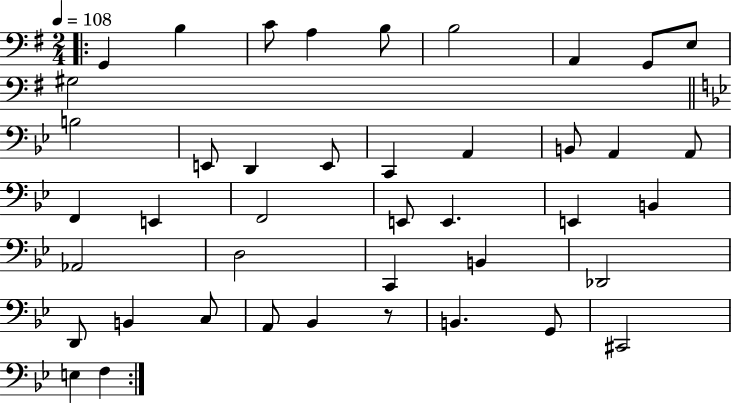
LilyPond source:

{
  \clef bass
  \numericTimeSignature
  \time 2/4
  \key g \major
  \tempo 4 = 108
  \repeat volta 2 { \bar ".|:" g,4 b4 | c'8 a4 b8 | b2 | a,4 g,8 e8 | \break gis2 | \bar "||" \break \key g \minor b2 | e,8 d,4 e,8 | c,4 a,4 | b,8 a,4 a,8 | \break f,4 e,4 | f,2 | e,8 e,4. | e,4 b,4 | \break aes,2 | d2 | c,4 b,4 | des,2 | \break d,8 b,4 c8 | a,8 bes,4 r8 | b,4. g,8 | cis,2 | \break e4 f4 | }
}